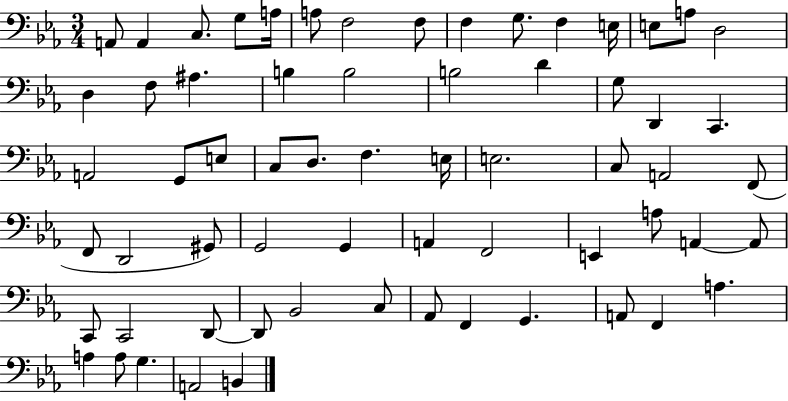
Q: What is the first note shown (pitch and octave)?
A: A2